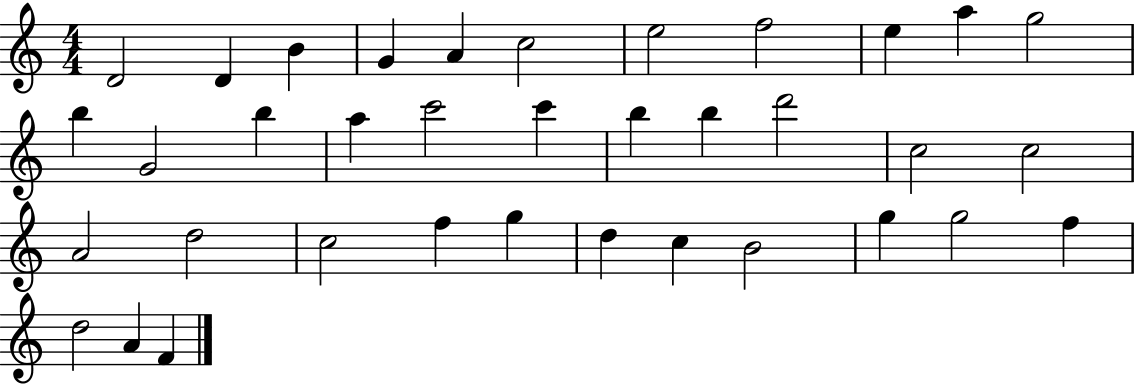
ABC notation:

X:1
T:
M:4/4
L:1/8
K:C
D4 D2 B2 | G2 A2 c4 | e4 f4 | e2 a2 g4 |
b2 G4 b2 | a2 c'4 c'2 | b2 b2 d'4 | c4 c4 |
A4 d4 | c4 f2 g2 | d2 c2 B4 | g2 g4 f2 |
d4 A2 F2 |]